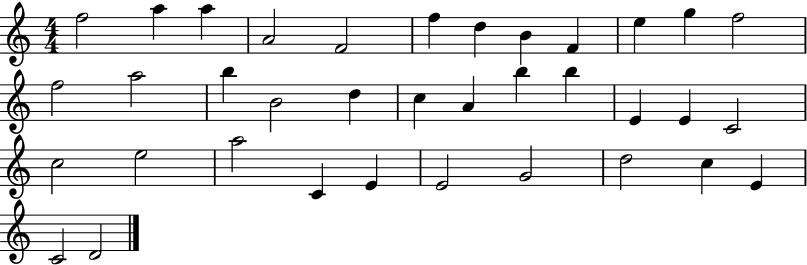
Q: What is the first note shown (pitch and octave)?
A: F5